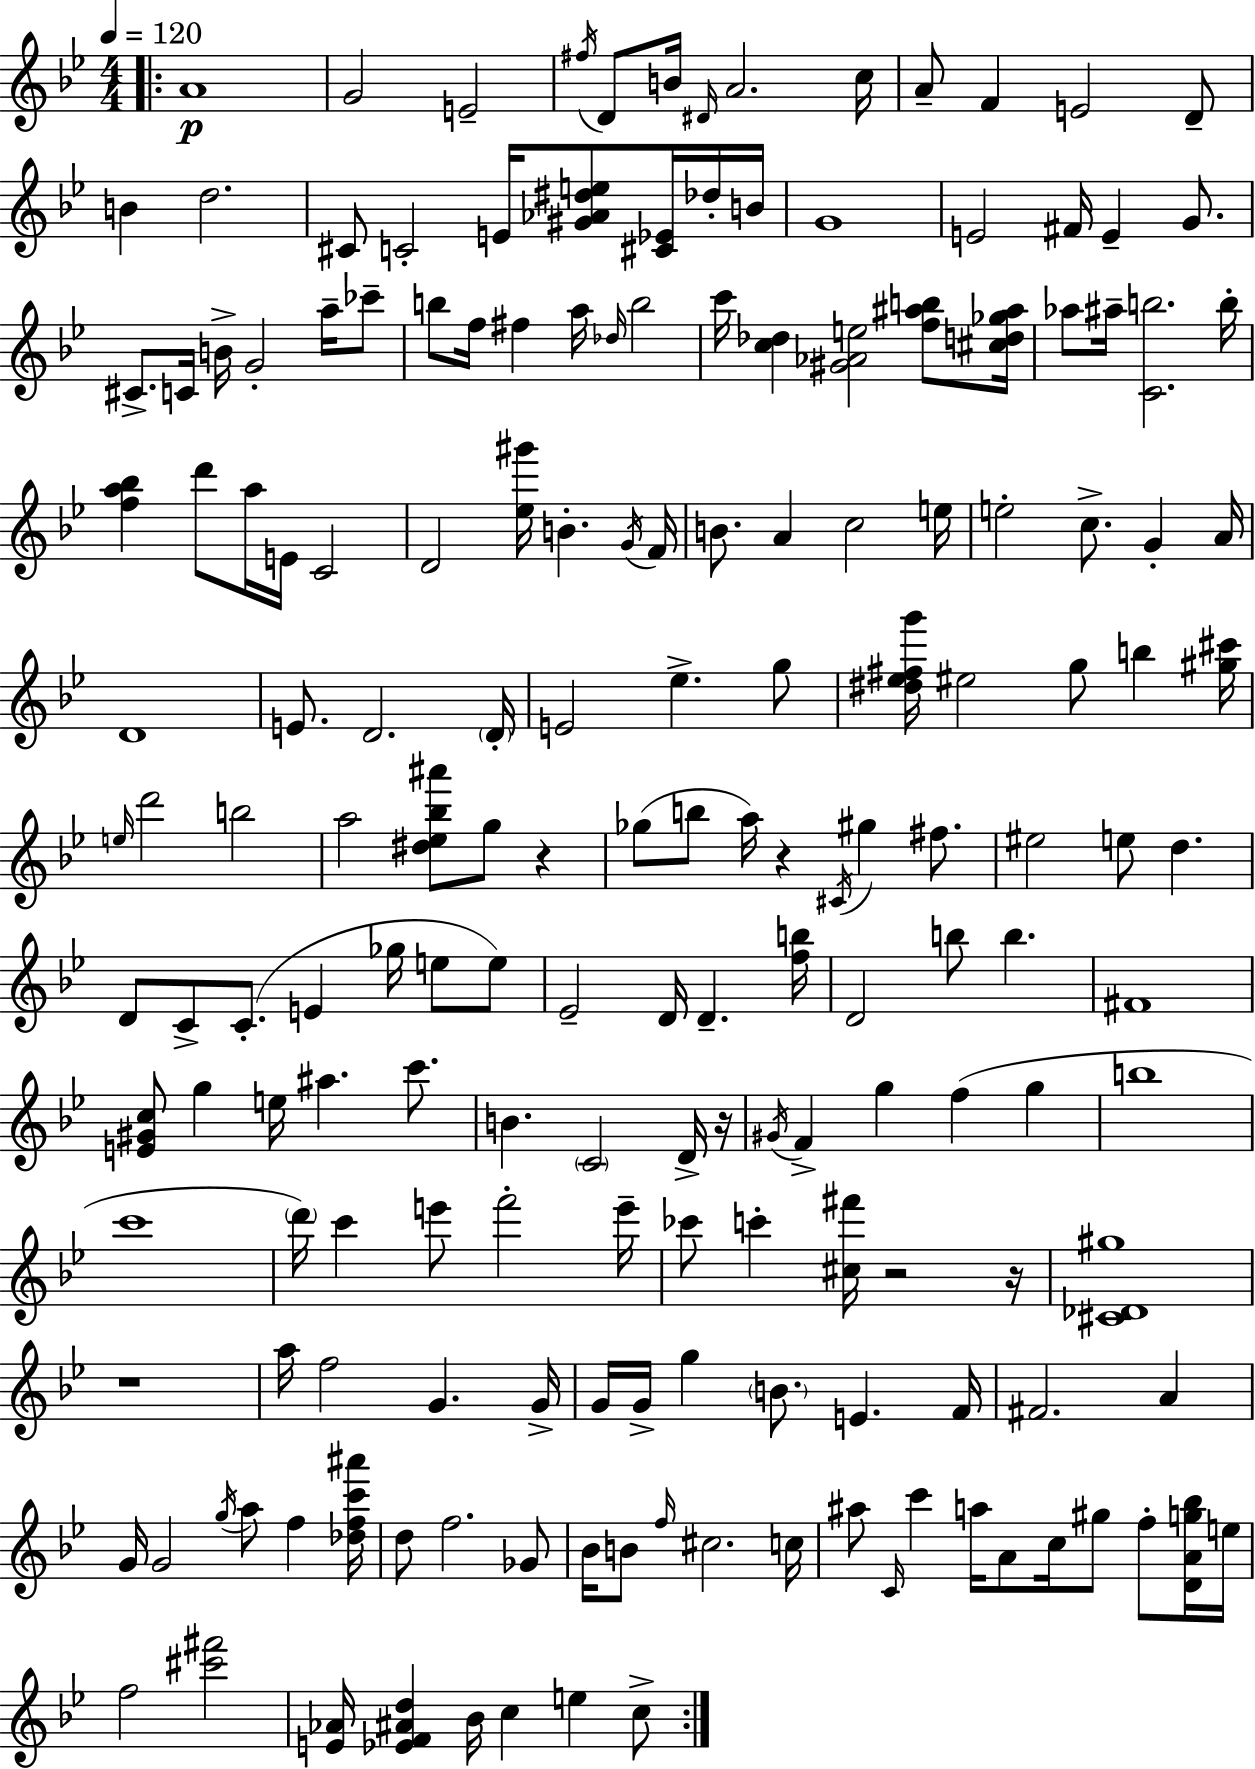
{
  \clef treble
  \numericTimeSignature
  \time 4/4
  \key bes \major
  \tempo 4 = 120
  \repeat volta 2 { \bar ".|:" a'1\p | g'2 e'2-- | \acciaccatura { fis''16 } d'8 b'16 \grace { dis'16 } a'2. c''16 | a'8-- f'4 e'2 d'8-- | \break b'4 d''2. | cis'8 c'2-. e'16 <gis' aes' dis'' e''>8 <cis' ees'>16 des''16-. b'16 | g'1 | e'2 fis'16 e'4-- g'8. | \break cis'8.-> c'16 b'16-> g'2-. a''16-- ces'''8-- | b''8 f''16 fis''4 a''16 \grace { des''16 } b''2 | c'''16 <c'' des''>4 <gis' aes' e''>2 <f'' ais'' b''>8 <cis'' d'' ges'' ais''>16 | aes''8 ais''16-- <c' b''>2. b''16-. | \break <f'' a'' bes''>4 d'''8 a''16 e'16 c'2 | d'2 <ees'' gis'''>16 b'4.-. \acciaccatura { g'16 } f'16 | b'8. a'4 c''2 e''16 | e''2-. c''8.-> g'4-. a'16 | \break d'1 | e'8. d'2. \parenthesize d'16-. | e'2 ees''4.-> g''8 | <dis'' ees'' fis'' g'''>16 eis''2 g''8 b''4 <gis'' cis'''>16 | \break \grace { e''16 } d'''2 b''2 | a''2 <dis'' ees'' bes'' ais'''>8 g''8 r4 | ges''8( b''8 a''16) r4 \acciaccatura { cis'16 } gis''4 fis''8. | eis''2 e''8 d''4. | \break d'8 c'8-> c'8.-.( e'4 ges''16 e''8 e''8) | ees'2-- d'16 d'4.-- <f'' b''>16 | d'2 b''8 b''4. | fis'1 | \break <e' gis' c''>8 g''4 e''16 ais''4. c'''8. | b'4. \parenthesize c'2 d'16-> r16 | \acciaccatura { gis'16 } f'4-> g''4 f''4( g''4 | b''1 | \break c'''1 | \parenthesize d'''16) c'''4 e'''8 f'''2-. e'''16-- | ces'''8 c'''4-. <cis'' fis'''>16 r2 r16 | <cis' des' gis''>1 | \break r1 | a''16 f''2 g'4. g'16-> | g'16 g'16-> g''4 \parenthesize b'8. e'4. f'16 | fis'2. a'4 | \break g'16 g'2 \acciaccatura { g''16 } a''8 f''4 <des'' f'' c''' ais'''>16 | d''8 f''2. ges'8 | bes'16 b'8 \grace { f''16 } cis''2. c''16 | ais''8 \grace { c'16 } c'''4 a''16 a'8 c''16 gis''8 f''8-. <d' a' g'' bes''>16 e''16 | \break f''2 <cis''' fis'''>2 | <e' aes'>16 <ees' f' ais' d''>4 bes'16 c''4 e''4 c''8-> | }
}